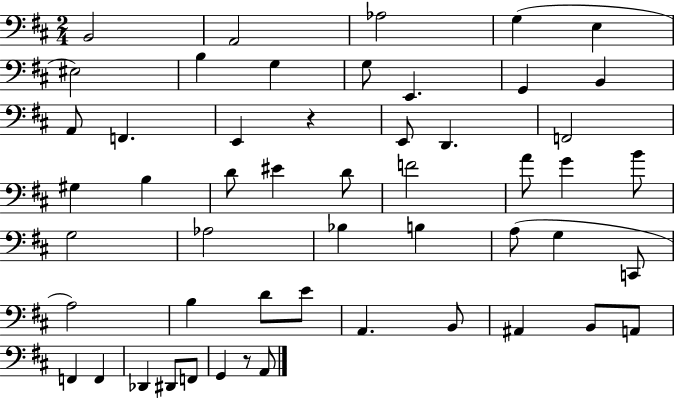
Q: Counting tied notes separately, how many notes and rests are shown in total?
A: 52